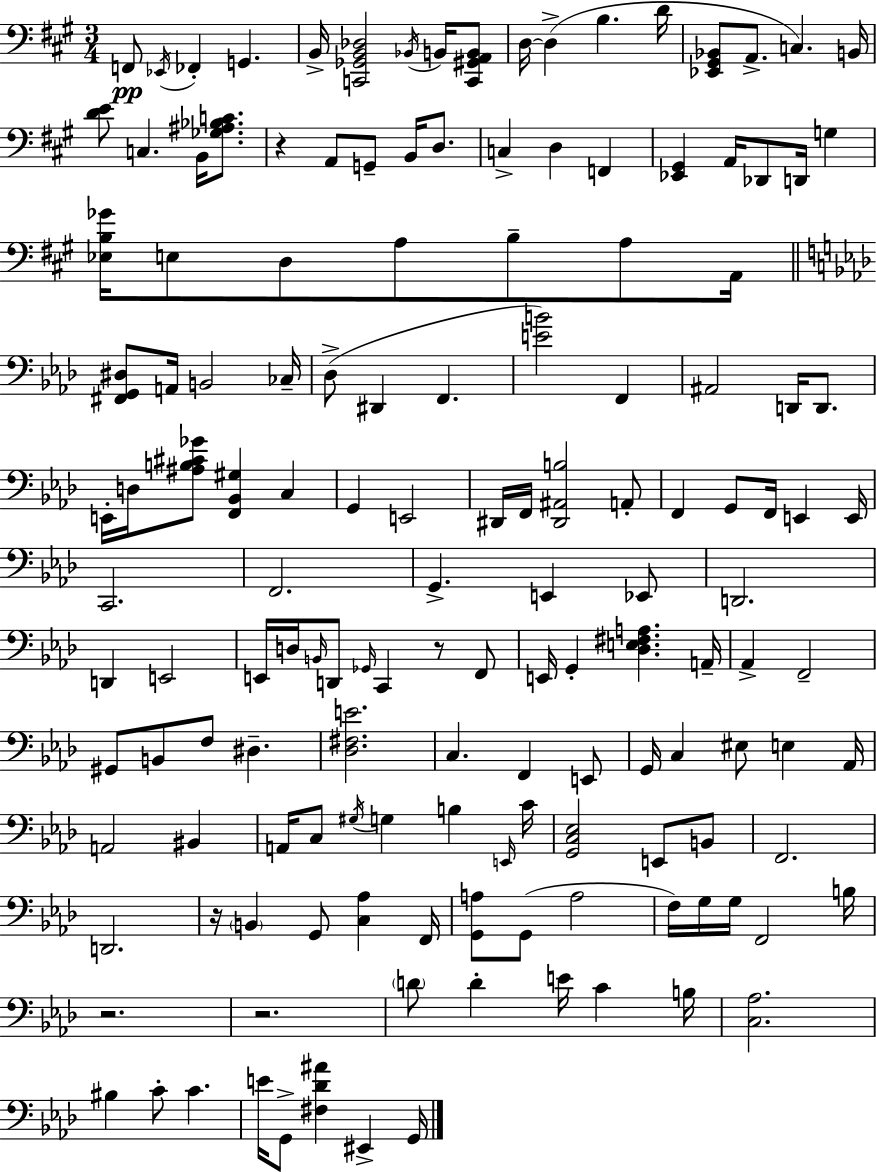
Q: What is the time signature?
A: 3/4